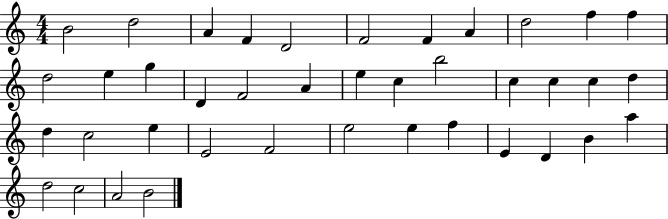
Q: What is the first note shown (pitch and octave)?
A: B4